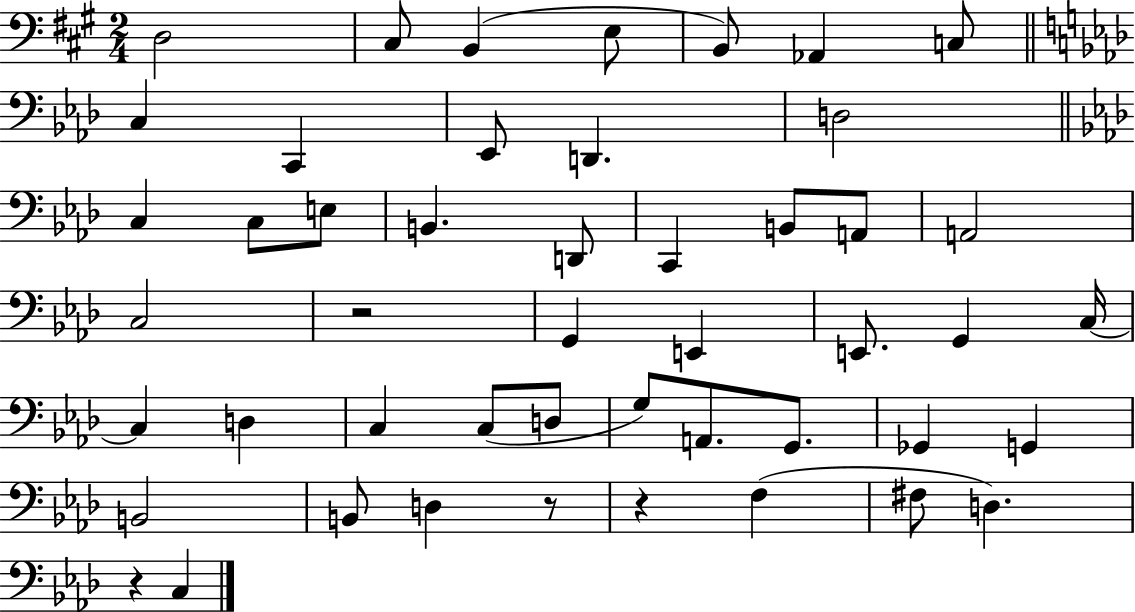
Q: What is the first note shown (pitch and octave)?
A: D3